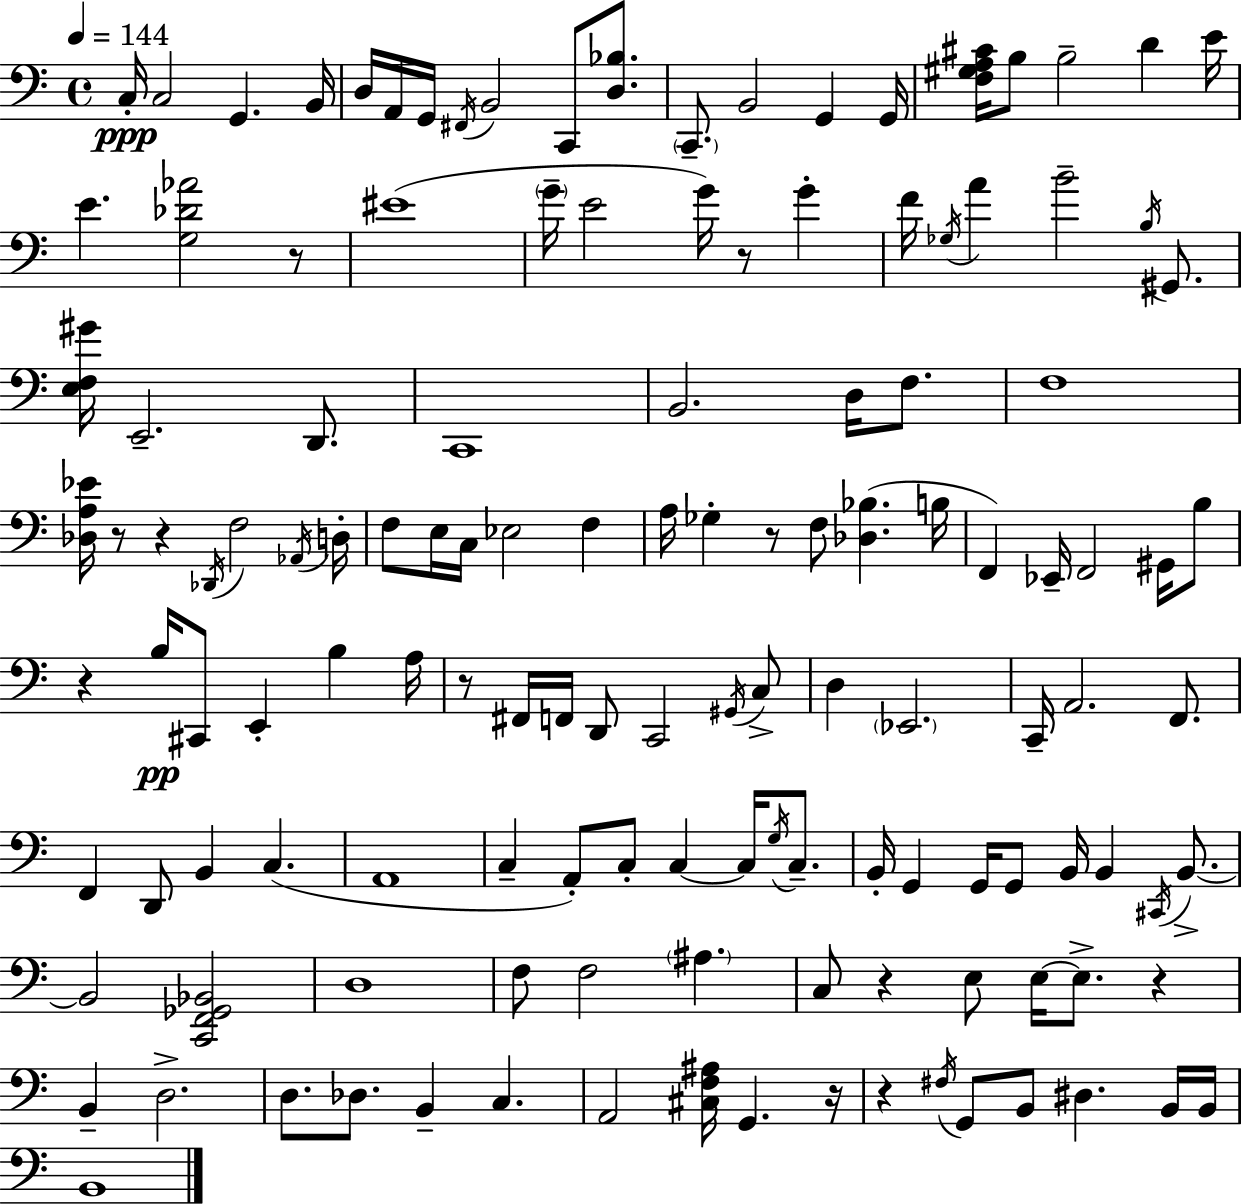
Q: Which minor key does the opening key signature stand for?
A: A minor